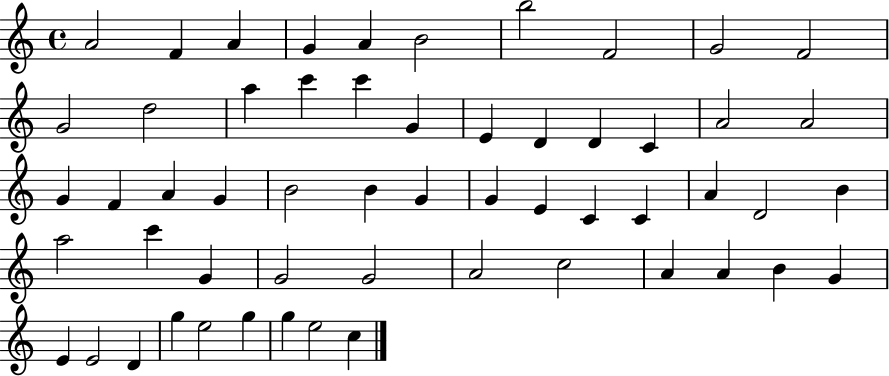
X:1
T:
M:C
L:1/8
K:C
A4 F2 A2 | G2 A2 B4 | b4 F4 | G4 F4 |
G4 d4 | a2 c'2 c'2 G2 | E2 D2 D2 C2 | A4 A4 |
G2 F2 A2 G2 | B4 B2 G2 | G2 E2 C2 C2 | A2 D4 B2 |
a4 c'2 G2 | G4 G4 | A4 c4 | A2 A2 B2 G2 |
E2 E4 D2 | g2 e4 g2 | g2 e4 c2 |]